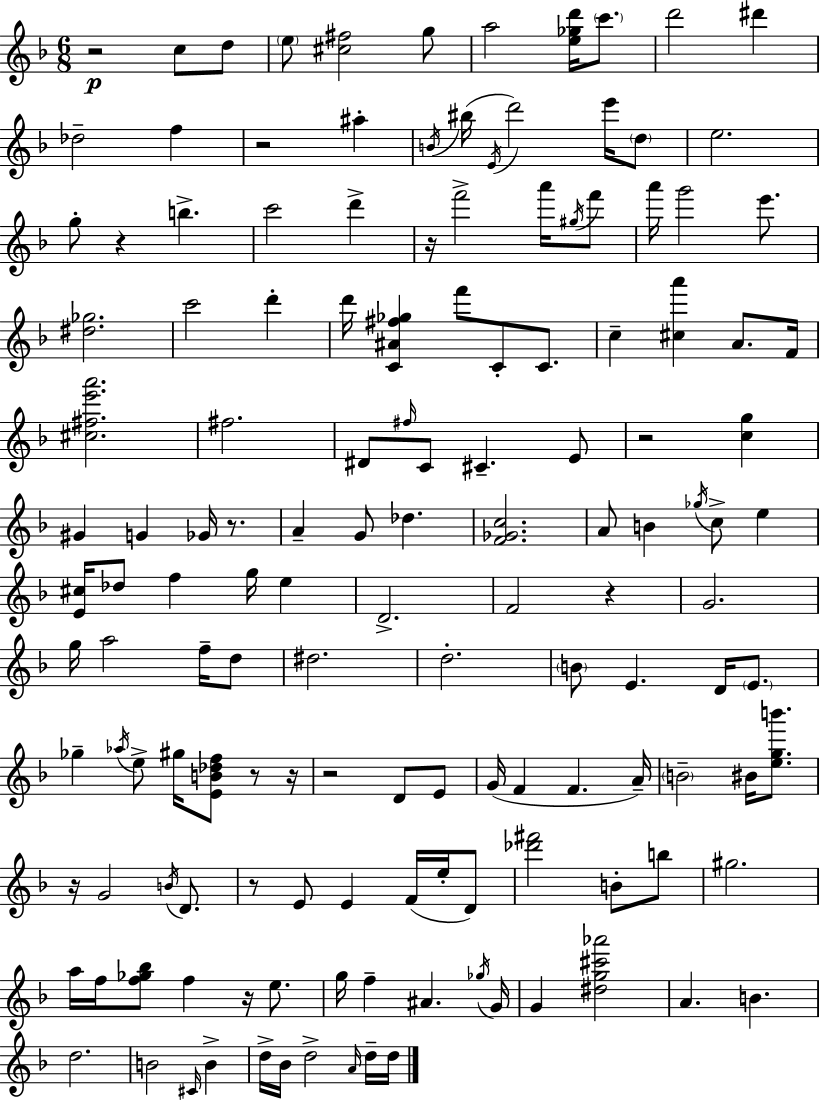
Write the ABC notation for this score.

X:1
T:
M:6/8
L:1/8
K:Dm
!p!z4 c d | e [^c^f]4 g | a4 [e_gd']/2 c'3/2 | d'4 ^d'2 |
!tenuto!_d4 f2 | z4 .^a2 | {/=B/2} (^b/2 {/E/2} d'4) e'/2 d | e6 |
.g z2 !accent!=b3 | c'4 !accent!d'2 | z/2 !accent!f'4 a'/2 {/^g/2} f' | a'/2 g'4 e'3/2 |
[^d_g]6 | c'4 .d'2 | d'/2 [C^A^f_g]2 =f' .C C3/2 | !tenuto!c2 [^ca']2 A3/2 F/2 |
[^c^fe'a']6 | ^f6 | ^D {^f/2} C !tenuto!^C3 E | z4 [cg]2 |
^G2 =G2 _G/2 z3/2 | !tenuto!A2 G _d3 | [F_Gc]6 | A =B2 {/_g/2} !accent!c e2 |
[E^c]/2 _d f2 g/2 e2 | !accent!D6 | F4 z2 | G6 |
g/2 a4 !tenuto!f/2 d | ^d6 | .d6 | =B E3 D/2 E3/2 |
!tenuto!_g2 {/_a/2} !accent!e ^g/2 [E=B_df] z z/2 | z4 D E | (G/2 F2 F3 !tenuto!A/2) | !tenuto!=B4 ^B/2 [eg=b']3/2 |
z/2 G4 {/=B/2} D3/2 | z E E2 (F/2 .e/2 D) | [_d'^f']4 .=B =b | ^g6 |
a/2 f/2 [f_gb] f2 z/2 e3/2 | g/2 !tenuto!f2 ^A3 {/_g/2} =G/2 | G2 [^dg^c'_a']4 | A3 =B3 |
d6 | =B4 {^C/2} !accent!=B2 | !accent!d/2 B/2 !accent!d4 {A/2} !tenuto!d/2 d/2 |]